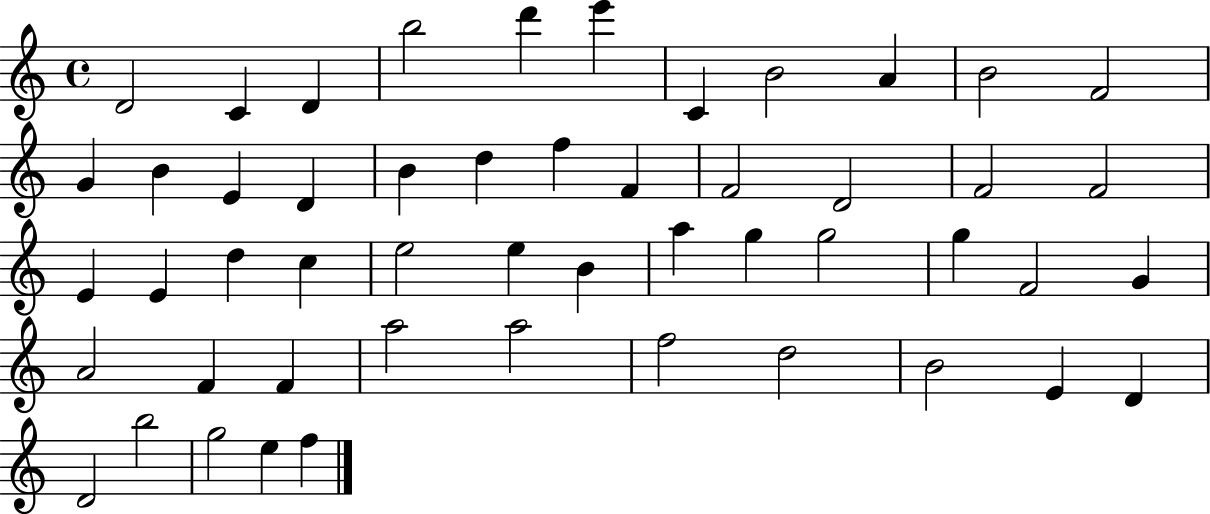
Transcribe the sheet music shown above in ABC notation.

X:1
T:
M:C
L:1/8
K:C
D4 C2 D2 | b4 d'2 e'2 | C2 B4 A2 | B4 F4 |
G2 B2 E2 D2 | B2 d2 f2 F2 | F4 D4 | F4 F4 |
E2 E2 d2 c2 | e4 e2 B2 | a2 g2 g4 | g2 F4 G2 |
A4 F2 F2 | a4 a4 | f4 d4 | B4 E2 D2 |
D4 b4 | g4 e2 f2 |]